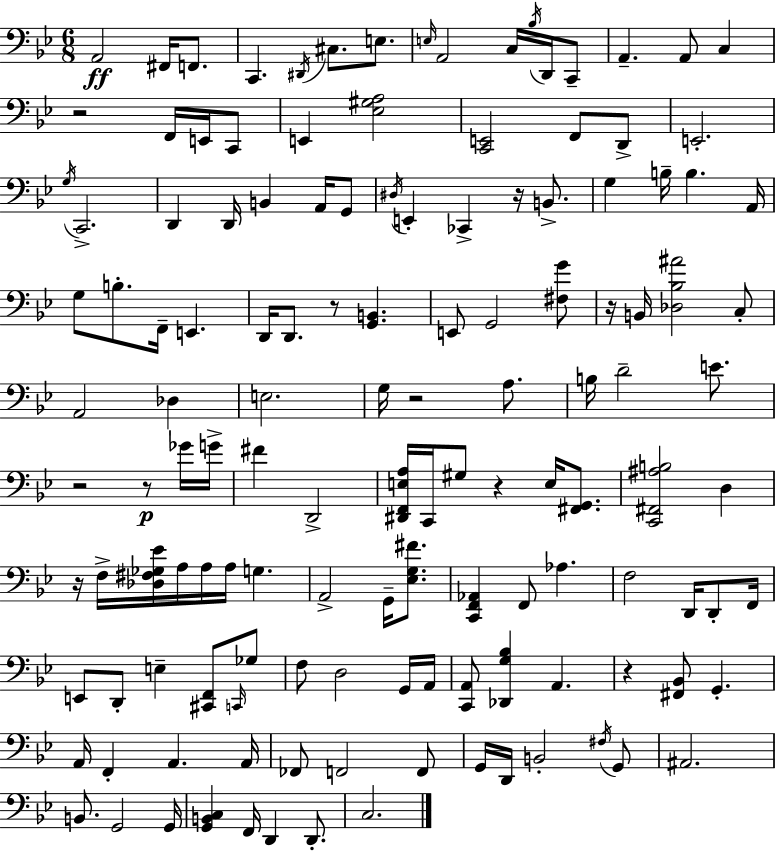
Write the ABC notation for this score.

X:1
T:
M:6/8
L:1/8
K:Gm clef=bass
!ff!A,,4 ^F,,/2 =F,,3/2 | C,,3 {/^D,,/2} ^C,3/2 =E,3/2 | {=E,/2} A,,4 C,/2 {/B,/2} D,,/2 !tenuto!C,, | !tenuto!A,,3 A,, C,2 |
z4 F,,/2 =E,,/2 C,, | =E,,2 [_E,^G,A,]4 | [C,,=E,,]4 F,, !accent!D,, | .=E,,6 |
{/G,/2} !accent!C,,6 | D,,2 D,,/2 =B,,2 A,,/2 G,, | {/^D,/2} .=E,,2 !accent!_C,,2 z/2 !accent!=B,,3/2 | G,2 !tenuto!=B,/2 =B,3 A,,/2 |
G, .=B,3/2 !tenuto!F,,/2 =E,,3 | D,,/2 D,,3/2 z [G,,=B,,]3 | =E,, G,,4 [^F,G] | z/2 =B,,/2 [_D,_B,^A]4 .C, |
A,,4 _D,2 | =E,6 | G,/2 z4 A,3/2 | =B,/2 !tenuto!D4 =E3/2 |
z4 !p!z _G/2 !accent!=G/2 | ^F2 !accent!D,,4 | [^D,,F,,=E,A,]/2 C,,/2 ^G, z2 =E,/2 [^F,,=G,,]3/2 | [C,,^F,,^A,=B,]4 D,2 |
z/2 !accent!F,/2 [_D,^F,_G,E]/2 A,/2 A,/2 A,/2 =G,3 | !accent!A,,4 !tenuto!G,,/2 [E,G,^F]3/2 | [C,,F,,_A,,]2 F,, _A,3 | F,4 D,,/2 .D,, F,,/2 |
=E,, .D,, !tenuto!=E,2 [^C,,F,,] {=C,,/2} _G, | F, D,4 G,,/2 A,,/2 | [C,,A,,] [_D,,G,B,]2 A,,3 | z2 [^F,,B,,] .G,,3 |
A,,/2 .F,,2 A,,3 A,,/2 | _F,, =F,,4 =F,, | G,,/2 D,,/2 .=B,,4 {/^F,/2} G,, | ^A,,6 |
=B,,3/2 G,,4 G,,/2 | [G,,=B,,C,]2 F,,/2 D,,2 .D,,3/2 | C,6 |]